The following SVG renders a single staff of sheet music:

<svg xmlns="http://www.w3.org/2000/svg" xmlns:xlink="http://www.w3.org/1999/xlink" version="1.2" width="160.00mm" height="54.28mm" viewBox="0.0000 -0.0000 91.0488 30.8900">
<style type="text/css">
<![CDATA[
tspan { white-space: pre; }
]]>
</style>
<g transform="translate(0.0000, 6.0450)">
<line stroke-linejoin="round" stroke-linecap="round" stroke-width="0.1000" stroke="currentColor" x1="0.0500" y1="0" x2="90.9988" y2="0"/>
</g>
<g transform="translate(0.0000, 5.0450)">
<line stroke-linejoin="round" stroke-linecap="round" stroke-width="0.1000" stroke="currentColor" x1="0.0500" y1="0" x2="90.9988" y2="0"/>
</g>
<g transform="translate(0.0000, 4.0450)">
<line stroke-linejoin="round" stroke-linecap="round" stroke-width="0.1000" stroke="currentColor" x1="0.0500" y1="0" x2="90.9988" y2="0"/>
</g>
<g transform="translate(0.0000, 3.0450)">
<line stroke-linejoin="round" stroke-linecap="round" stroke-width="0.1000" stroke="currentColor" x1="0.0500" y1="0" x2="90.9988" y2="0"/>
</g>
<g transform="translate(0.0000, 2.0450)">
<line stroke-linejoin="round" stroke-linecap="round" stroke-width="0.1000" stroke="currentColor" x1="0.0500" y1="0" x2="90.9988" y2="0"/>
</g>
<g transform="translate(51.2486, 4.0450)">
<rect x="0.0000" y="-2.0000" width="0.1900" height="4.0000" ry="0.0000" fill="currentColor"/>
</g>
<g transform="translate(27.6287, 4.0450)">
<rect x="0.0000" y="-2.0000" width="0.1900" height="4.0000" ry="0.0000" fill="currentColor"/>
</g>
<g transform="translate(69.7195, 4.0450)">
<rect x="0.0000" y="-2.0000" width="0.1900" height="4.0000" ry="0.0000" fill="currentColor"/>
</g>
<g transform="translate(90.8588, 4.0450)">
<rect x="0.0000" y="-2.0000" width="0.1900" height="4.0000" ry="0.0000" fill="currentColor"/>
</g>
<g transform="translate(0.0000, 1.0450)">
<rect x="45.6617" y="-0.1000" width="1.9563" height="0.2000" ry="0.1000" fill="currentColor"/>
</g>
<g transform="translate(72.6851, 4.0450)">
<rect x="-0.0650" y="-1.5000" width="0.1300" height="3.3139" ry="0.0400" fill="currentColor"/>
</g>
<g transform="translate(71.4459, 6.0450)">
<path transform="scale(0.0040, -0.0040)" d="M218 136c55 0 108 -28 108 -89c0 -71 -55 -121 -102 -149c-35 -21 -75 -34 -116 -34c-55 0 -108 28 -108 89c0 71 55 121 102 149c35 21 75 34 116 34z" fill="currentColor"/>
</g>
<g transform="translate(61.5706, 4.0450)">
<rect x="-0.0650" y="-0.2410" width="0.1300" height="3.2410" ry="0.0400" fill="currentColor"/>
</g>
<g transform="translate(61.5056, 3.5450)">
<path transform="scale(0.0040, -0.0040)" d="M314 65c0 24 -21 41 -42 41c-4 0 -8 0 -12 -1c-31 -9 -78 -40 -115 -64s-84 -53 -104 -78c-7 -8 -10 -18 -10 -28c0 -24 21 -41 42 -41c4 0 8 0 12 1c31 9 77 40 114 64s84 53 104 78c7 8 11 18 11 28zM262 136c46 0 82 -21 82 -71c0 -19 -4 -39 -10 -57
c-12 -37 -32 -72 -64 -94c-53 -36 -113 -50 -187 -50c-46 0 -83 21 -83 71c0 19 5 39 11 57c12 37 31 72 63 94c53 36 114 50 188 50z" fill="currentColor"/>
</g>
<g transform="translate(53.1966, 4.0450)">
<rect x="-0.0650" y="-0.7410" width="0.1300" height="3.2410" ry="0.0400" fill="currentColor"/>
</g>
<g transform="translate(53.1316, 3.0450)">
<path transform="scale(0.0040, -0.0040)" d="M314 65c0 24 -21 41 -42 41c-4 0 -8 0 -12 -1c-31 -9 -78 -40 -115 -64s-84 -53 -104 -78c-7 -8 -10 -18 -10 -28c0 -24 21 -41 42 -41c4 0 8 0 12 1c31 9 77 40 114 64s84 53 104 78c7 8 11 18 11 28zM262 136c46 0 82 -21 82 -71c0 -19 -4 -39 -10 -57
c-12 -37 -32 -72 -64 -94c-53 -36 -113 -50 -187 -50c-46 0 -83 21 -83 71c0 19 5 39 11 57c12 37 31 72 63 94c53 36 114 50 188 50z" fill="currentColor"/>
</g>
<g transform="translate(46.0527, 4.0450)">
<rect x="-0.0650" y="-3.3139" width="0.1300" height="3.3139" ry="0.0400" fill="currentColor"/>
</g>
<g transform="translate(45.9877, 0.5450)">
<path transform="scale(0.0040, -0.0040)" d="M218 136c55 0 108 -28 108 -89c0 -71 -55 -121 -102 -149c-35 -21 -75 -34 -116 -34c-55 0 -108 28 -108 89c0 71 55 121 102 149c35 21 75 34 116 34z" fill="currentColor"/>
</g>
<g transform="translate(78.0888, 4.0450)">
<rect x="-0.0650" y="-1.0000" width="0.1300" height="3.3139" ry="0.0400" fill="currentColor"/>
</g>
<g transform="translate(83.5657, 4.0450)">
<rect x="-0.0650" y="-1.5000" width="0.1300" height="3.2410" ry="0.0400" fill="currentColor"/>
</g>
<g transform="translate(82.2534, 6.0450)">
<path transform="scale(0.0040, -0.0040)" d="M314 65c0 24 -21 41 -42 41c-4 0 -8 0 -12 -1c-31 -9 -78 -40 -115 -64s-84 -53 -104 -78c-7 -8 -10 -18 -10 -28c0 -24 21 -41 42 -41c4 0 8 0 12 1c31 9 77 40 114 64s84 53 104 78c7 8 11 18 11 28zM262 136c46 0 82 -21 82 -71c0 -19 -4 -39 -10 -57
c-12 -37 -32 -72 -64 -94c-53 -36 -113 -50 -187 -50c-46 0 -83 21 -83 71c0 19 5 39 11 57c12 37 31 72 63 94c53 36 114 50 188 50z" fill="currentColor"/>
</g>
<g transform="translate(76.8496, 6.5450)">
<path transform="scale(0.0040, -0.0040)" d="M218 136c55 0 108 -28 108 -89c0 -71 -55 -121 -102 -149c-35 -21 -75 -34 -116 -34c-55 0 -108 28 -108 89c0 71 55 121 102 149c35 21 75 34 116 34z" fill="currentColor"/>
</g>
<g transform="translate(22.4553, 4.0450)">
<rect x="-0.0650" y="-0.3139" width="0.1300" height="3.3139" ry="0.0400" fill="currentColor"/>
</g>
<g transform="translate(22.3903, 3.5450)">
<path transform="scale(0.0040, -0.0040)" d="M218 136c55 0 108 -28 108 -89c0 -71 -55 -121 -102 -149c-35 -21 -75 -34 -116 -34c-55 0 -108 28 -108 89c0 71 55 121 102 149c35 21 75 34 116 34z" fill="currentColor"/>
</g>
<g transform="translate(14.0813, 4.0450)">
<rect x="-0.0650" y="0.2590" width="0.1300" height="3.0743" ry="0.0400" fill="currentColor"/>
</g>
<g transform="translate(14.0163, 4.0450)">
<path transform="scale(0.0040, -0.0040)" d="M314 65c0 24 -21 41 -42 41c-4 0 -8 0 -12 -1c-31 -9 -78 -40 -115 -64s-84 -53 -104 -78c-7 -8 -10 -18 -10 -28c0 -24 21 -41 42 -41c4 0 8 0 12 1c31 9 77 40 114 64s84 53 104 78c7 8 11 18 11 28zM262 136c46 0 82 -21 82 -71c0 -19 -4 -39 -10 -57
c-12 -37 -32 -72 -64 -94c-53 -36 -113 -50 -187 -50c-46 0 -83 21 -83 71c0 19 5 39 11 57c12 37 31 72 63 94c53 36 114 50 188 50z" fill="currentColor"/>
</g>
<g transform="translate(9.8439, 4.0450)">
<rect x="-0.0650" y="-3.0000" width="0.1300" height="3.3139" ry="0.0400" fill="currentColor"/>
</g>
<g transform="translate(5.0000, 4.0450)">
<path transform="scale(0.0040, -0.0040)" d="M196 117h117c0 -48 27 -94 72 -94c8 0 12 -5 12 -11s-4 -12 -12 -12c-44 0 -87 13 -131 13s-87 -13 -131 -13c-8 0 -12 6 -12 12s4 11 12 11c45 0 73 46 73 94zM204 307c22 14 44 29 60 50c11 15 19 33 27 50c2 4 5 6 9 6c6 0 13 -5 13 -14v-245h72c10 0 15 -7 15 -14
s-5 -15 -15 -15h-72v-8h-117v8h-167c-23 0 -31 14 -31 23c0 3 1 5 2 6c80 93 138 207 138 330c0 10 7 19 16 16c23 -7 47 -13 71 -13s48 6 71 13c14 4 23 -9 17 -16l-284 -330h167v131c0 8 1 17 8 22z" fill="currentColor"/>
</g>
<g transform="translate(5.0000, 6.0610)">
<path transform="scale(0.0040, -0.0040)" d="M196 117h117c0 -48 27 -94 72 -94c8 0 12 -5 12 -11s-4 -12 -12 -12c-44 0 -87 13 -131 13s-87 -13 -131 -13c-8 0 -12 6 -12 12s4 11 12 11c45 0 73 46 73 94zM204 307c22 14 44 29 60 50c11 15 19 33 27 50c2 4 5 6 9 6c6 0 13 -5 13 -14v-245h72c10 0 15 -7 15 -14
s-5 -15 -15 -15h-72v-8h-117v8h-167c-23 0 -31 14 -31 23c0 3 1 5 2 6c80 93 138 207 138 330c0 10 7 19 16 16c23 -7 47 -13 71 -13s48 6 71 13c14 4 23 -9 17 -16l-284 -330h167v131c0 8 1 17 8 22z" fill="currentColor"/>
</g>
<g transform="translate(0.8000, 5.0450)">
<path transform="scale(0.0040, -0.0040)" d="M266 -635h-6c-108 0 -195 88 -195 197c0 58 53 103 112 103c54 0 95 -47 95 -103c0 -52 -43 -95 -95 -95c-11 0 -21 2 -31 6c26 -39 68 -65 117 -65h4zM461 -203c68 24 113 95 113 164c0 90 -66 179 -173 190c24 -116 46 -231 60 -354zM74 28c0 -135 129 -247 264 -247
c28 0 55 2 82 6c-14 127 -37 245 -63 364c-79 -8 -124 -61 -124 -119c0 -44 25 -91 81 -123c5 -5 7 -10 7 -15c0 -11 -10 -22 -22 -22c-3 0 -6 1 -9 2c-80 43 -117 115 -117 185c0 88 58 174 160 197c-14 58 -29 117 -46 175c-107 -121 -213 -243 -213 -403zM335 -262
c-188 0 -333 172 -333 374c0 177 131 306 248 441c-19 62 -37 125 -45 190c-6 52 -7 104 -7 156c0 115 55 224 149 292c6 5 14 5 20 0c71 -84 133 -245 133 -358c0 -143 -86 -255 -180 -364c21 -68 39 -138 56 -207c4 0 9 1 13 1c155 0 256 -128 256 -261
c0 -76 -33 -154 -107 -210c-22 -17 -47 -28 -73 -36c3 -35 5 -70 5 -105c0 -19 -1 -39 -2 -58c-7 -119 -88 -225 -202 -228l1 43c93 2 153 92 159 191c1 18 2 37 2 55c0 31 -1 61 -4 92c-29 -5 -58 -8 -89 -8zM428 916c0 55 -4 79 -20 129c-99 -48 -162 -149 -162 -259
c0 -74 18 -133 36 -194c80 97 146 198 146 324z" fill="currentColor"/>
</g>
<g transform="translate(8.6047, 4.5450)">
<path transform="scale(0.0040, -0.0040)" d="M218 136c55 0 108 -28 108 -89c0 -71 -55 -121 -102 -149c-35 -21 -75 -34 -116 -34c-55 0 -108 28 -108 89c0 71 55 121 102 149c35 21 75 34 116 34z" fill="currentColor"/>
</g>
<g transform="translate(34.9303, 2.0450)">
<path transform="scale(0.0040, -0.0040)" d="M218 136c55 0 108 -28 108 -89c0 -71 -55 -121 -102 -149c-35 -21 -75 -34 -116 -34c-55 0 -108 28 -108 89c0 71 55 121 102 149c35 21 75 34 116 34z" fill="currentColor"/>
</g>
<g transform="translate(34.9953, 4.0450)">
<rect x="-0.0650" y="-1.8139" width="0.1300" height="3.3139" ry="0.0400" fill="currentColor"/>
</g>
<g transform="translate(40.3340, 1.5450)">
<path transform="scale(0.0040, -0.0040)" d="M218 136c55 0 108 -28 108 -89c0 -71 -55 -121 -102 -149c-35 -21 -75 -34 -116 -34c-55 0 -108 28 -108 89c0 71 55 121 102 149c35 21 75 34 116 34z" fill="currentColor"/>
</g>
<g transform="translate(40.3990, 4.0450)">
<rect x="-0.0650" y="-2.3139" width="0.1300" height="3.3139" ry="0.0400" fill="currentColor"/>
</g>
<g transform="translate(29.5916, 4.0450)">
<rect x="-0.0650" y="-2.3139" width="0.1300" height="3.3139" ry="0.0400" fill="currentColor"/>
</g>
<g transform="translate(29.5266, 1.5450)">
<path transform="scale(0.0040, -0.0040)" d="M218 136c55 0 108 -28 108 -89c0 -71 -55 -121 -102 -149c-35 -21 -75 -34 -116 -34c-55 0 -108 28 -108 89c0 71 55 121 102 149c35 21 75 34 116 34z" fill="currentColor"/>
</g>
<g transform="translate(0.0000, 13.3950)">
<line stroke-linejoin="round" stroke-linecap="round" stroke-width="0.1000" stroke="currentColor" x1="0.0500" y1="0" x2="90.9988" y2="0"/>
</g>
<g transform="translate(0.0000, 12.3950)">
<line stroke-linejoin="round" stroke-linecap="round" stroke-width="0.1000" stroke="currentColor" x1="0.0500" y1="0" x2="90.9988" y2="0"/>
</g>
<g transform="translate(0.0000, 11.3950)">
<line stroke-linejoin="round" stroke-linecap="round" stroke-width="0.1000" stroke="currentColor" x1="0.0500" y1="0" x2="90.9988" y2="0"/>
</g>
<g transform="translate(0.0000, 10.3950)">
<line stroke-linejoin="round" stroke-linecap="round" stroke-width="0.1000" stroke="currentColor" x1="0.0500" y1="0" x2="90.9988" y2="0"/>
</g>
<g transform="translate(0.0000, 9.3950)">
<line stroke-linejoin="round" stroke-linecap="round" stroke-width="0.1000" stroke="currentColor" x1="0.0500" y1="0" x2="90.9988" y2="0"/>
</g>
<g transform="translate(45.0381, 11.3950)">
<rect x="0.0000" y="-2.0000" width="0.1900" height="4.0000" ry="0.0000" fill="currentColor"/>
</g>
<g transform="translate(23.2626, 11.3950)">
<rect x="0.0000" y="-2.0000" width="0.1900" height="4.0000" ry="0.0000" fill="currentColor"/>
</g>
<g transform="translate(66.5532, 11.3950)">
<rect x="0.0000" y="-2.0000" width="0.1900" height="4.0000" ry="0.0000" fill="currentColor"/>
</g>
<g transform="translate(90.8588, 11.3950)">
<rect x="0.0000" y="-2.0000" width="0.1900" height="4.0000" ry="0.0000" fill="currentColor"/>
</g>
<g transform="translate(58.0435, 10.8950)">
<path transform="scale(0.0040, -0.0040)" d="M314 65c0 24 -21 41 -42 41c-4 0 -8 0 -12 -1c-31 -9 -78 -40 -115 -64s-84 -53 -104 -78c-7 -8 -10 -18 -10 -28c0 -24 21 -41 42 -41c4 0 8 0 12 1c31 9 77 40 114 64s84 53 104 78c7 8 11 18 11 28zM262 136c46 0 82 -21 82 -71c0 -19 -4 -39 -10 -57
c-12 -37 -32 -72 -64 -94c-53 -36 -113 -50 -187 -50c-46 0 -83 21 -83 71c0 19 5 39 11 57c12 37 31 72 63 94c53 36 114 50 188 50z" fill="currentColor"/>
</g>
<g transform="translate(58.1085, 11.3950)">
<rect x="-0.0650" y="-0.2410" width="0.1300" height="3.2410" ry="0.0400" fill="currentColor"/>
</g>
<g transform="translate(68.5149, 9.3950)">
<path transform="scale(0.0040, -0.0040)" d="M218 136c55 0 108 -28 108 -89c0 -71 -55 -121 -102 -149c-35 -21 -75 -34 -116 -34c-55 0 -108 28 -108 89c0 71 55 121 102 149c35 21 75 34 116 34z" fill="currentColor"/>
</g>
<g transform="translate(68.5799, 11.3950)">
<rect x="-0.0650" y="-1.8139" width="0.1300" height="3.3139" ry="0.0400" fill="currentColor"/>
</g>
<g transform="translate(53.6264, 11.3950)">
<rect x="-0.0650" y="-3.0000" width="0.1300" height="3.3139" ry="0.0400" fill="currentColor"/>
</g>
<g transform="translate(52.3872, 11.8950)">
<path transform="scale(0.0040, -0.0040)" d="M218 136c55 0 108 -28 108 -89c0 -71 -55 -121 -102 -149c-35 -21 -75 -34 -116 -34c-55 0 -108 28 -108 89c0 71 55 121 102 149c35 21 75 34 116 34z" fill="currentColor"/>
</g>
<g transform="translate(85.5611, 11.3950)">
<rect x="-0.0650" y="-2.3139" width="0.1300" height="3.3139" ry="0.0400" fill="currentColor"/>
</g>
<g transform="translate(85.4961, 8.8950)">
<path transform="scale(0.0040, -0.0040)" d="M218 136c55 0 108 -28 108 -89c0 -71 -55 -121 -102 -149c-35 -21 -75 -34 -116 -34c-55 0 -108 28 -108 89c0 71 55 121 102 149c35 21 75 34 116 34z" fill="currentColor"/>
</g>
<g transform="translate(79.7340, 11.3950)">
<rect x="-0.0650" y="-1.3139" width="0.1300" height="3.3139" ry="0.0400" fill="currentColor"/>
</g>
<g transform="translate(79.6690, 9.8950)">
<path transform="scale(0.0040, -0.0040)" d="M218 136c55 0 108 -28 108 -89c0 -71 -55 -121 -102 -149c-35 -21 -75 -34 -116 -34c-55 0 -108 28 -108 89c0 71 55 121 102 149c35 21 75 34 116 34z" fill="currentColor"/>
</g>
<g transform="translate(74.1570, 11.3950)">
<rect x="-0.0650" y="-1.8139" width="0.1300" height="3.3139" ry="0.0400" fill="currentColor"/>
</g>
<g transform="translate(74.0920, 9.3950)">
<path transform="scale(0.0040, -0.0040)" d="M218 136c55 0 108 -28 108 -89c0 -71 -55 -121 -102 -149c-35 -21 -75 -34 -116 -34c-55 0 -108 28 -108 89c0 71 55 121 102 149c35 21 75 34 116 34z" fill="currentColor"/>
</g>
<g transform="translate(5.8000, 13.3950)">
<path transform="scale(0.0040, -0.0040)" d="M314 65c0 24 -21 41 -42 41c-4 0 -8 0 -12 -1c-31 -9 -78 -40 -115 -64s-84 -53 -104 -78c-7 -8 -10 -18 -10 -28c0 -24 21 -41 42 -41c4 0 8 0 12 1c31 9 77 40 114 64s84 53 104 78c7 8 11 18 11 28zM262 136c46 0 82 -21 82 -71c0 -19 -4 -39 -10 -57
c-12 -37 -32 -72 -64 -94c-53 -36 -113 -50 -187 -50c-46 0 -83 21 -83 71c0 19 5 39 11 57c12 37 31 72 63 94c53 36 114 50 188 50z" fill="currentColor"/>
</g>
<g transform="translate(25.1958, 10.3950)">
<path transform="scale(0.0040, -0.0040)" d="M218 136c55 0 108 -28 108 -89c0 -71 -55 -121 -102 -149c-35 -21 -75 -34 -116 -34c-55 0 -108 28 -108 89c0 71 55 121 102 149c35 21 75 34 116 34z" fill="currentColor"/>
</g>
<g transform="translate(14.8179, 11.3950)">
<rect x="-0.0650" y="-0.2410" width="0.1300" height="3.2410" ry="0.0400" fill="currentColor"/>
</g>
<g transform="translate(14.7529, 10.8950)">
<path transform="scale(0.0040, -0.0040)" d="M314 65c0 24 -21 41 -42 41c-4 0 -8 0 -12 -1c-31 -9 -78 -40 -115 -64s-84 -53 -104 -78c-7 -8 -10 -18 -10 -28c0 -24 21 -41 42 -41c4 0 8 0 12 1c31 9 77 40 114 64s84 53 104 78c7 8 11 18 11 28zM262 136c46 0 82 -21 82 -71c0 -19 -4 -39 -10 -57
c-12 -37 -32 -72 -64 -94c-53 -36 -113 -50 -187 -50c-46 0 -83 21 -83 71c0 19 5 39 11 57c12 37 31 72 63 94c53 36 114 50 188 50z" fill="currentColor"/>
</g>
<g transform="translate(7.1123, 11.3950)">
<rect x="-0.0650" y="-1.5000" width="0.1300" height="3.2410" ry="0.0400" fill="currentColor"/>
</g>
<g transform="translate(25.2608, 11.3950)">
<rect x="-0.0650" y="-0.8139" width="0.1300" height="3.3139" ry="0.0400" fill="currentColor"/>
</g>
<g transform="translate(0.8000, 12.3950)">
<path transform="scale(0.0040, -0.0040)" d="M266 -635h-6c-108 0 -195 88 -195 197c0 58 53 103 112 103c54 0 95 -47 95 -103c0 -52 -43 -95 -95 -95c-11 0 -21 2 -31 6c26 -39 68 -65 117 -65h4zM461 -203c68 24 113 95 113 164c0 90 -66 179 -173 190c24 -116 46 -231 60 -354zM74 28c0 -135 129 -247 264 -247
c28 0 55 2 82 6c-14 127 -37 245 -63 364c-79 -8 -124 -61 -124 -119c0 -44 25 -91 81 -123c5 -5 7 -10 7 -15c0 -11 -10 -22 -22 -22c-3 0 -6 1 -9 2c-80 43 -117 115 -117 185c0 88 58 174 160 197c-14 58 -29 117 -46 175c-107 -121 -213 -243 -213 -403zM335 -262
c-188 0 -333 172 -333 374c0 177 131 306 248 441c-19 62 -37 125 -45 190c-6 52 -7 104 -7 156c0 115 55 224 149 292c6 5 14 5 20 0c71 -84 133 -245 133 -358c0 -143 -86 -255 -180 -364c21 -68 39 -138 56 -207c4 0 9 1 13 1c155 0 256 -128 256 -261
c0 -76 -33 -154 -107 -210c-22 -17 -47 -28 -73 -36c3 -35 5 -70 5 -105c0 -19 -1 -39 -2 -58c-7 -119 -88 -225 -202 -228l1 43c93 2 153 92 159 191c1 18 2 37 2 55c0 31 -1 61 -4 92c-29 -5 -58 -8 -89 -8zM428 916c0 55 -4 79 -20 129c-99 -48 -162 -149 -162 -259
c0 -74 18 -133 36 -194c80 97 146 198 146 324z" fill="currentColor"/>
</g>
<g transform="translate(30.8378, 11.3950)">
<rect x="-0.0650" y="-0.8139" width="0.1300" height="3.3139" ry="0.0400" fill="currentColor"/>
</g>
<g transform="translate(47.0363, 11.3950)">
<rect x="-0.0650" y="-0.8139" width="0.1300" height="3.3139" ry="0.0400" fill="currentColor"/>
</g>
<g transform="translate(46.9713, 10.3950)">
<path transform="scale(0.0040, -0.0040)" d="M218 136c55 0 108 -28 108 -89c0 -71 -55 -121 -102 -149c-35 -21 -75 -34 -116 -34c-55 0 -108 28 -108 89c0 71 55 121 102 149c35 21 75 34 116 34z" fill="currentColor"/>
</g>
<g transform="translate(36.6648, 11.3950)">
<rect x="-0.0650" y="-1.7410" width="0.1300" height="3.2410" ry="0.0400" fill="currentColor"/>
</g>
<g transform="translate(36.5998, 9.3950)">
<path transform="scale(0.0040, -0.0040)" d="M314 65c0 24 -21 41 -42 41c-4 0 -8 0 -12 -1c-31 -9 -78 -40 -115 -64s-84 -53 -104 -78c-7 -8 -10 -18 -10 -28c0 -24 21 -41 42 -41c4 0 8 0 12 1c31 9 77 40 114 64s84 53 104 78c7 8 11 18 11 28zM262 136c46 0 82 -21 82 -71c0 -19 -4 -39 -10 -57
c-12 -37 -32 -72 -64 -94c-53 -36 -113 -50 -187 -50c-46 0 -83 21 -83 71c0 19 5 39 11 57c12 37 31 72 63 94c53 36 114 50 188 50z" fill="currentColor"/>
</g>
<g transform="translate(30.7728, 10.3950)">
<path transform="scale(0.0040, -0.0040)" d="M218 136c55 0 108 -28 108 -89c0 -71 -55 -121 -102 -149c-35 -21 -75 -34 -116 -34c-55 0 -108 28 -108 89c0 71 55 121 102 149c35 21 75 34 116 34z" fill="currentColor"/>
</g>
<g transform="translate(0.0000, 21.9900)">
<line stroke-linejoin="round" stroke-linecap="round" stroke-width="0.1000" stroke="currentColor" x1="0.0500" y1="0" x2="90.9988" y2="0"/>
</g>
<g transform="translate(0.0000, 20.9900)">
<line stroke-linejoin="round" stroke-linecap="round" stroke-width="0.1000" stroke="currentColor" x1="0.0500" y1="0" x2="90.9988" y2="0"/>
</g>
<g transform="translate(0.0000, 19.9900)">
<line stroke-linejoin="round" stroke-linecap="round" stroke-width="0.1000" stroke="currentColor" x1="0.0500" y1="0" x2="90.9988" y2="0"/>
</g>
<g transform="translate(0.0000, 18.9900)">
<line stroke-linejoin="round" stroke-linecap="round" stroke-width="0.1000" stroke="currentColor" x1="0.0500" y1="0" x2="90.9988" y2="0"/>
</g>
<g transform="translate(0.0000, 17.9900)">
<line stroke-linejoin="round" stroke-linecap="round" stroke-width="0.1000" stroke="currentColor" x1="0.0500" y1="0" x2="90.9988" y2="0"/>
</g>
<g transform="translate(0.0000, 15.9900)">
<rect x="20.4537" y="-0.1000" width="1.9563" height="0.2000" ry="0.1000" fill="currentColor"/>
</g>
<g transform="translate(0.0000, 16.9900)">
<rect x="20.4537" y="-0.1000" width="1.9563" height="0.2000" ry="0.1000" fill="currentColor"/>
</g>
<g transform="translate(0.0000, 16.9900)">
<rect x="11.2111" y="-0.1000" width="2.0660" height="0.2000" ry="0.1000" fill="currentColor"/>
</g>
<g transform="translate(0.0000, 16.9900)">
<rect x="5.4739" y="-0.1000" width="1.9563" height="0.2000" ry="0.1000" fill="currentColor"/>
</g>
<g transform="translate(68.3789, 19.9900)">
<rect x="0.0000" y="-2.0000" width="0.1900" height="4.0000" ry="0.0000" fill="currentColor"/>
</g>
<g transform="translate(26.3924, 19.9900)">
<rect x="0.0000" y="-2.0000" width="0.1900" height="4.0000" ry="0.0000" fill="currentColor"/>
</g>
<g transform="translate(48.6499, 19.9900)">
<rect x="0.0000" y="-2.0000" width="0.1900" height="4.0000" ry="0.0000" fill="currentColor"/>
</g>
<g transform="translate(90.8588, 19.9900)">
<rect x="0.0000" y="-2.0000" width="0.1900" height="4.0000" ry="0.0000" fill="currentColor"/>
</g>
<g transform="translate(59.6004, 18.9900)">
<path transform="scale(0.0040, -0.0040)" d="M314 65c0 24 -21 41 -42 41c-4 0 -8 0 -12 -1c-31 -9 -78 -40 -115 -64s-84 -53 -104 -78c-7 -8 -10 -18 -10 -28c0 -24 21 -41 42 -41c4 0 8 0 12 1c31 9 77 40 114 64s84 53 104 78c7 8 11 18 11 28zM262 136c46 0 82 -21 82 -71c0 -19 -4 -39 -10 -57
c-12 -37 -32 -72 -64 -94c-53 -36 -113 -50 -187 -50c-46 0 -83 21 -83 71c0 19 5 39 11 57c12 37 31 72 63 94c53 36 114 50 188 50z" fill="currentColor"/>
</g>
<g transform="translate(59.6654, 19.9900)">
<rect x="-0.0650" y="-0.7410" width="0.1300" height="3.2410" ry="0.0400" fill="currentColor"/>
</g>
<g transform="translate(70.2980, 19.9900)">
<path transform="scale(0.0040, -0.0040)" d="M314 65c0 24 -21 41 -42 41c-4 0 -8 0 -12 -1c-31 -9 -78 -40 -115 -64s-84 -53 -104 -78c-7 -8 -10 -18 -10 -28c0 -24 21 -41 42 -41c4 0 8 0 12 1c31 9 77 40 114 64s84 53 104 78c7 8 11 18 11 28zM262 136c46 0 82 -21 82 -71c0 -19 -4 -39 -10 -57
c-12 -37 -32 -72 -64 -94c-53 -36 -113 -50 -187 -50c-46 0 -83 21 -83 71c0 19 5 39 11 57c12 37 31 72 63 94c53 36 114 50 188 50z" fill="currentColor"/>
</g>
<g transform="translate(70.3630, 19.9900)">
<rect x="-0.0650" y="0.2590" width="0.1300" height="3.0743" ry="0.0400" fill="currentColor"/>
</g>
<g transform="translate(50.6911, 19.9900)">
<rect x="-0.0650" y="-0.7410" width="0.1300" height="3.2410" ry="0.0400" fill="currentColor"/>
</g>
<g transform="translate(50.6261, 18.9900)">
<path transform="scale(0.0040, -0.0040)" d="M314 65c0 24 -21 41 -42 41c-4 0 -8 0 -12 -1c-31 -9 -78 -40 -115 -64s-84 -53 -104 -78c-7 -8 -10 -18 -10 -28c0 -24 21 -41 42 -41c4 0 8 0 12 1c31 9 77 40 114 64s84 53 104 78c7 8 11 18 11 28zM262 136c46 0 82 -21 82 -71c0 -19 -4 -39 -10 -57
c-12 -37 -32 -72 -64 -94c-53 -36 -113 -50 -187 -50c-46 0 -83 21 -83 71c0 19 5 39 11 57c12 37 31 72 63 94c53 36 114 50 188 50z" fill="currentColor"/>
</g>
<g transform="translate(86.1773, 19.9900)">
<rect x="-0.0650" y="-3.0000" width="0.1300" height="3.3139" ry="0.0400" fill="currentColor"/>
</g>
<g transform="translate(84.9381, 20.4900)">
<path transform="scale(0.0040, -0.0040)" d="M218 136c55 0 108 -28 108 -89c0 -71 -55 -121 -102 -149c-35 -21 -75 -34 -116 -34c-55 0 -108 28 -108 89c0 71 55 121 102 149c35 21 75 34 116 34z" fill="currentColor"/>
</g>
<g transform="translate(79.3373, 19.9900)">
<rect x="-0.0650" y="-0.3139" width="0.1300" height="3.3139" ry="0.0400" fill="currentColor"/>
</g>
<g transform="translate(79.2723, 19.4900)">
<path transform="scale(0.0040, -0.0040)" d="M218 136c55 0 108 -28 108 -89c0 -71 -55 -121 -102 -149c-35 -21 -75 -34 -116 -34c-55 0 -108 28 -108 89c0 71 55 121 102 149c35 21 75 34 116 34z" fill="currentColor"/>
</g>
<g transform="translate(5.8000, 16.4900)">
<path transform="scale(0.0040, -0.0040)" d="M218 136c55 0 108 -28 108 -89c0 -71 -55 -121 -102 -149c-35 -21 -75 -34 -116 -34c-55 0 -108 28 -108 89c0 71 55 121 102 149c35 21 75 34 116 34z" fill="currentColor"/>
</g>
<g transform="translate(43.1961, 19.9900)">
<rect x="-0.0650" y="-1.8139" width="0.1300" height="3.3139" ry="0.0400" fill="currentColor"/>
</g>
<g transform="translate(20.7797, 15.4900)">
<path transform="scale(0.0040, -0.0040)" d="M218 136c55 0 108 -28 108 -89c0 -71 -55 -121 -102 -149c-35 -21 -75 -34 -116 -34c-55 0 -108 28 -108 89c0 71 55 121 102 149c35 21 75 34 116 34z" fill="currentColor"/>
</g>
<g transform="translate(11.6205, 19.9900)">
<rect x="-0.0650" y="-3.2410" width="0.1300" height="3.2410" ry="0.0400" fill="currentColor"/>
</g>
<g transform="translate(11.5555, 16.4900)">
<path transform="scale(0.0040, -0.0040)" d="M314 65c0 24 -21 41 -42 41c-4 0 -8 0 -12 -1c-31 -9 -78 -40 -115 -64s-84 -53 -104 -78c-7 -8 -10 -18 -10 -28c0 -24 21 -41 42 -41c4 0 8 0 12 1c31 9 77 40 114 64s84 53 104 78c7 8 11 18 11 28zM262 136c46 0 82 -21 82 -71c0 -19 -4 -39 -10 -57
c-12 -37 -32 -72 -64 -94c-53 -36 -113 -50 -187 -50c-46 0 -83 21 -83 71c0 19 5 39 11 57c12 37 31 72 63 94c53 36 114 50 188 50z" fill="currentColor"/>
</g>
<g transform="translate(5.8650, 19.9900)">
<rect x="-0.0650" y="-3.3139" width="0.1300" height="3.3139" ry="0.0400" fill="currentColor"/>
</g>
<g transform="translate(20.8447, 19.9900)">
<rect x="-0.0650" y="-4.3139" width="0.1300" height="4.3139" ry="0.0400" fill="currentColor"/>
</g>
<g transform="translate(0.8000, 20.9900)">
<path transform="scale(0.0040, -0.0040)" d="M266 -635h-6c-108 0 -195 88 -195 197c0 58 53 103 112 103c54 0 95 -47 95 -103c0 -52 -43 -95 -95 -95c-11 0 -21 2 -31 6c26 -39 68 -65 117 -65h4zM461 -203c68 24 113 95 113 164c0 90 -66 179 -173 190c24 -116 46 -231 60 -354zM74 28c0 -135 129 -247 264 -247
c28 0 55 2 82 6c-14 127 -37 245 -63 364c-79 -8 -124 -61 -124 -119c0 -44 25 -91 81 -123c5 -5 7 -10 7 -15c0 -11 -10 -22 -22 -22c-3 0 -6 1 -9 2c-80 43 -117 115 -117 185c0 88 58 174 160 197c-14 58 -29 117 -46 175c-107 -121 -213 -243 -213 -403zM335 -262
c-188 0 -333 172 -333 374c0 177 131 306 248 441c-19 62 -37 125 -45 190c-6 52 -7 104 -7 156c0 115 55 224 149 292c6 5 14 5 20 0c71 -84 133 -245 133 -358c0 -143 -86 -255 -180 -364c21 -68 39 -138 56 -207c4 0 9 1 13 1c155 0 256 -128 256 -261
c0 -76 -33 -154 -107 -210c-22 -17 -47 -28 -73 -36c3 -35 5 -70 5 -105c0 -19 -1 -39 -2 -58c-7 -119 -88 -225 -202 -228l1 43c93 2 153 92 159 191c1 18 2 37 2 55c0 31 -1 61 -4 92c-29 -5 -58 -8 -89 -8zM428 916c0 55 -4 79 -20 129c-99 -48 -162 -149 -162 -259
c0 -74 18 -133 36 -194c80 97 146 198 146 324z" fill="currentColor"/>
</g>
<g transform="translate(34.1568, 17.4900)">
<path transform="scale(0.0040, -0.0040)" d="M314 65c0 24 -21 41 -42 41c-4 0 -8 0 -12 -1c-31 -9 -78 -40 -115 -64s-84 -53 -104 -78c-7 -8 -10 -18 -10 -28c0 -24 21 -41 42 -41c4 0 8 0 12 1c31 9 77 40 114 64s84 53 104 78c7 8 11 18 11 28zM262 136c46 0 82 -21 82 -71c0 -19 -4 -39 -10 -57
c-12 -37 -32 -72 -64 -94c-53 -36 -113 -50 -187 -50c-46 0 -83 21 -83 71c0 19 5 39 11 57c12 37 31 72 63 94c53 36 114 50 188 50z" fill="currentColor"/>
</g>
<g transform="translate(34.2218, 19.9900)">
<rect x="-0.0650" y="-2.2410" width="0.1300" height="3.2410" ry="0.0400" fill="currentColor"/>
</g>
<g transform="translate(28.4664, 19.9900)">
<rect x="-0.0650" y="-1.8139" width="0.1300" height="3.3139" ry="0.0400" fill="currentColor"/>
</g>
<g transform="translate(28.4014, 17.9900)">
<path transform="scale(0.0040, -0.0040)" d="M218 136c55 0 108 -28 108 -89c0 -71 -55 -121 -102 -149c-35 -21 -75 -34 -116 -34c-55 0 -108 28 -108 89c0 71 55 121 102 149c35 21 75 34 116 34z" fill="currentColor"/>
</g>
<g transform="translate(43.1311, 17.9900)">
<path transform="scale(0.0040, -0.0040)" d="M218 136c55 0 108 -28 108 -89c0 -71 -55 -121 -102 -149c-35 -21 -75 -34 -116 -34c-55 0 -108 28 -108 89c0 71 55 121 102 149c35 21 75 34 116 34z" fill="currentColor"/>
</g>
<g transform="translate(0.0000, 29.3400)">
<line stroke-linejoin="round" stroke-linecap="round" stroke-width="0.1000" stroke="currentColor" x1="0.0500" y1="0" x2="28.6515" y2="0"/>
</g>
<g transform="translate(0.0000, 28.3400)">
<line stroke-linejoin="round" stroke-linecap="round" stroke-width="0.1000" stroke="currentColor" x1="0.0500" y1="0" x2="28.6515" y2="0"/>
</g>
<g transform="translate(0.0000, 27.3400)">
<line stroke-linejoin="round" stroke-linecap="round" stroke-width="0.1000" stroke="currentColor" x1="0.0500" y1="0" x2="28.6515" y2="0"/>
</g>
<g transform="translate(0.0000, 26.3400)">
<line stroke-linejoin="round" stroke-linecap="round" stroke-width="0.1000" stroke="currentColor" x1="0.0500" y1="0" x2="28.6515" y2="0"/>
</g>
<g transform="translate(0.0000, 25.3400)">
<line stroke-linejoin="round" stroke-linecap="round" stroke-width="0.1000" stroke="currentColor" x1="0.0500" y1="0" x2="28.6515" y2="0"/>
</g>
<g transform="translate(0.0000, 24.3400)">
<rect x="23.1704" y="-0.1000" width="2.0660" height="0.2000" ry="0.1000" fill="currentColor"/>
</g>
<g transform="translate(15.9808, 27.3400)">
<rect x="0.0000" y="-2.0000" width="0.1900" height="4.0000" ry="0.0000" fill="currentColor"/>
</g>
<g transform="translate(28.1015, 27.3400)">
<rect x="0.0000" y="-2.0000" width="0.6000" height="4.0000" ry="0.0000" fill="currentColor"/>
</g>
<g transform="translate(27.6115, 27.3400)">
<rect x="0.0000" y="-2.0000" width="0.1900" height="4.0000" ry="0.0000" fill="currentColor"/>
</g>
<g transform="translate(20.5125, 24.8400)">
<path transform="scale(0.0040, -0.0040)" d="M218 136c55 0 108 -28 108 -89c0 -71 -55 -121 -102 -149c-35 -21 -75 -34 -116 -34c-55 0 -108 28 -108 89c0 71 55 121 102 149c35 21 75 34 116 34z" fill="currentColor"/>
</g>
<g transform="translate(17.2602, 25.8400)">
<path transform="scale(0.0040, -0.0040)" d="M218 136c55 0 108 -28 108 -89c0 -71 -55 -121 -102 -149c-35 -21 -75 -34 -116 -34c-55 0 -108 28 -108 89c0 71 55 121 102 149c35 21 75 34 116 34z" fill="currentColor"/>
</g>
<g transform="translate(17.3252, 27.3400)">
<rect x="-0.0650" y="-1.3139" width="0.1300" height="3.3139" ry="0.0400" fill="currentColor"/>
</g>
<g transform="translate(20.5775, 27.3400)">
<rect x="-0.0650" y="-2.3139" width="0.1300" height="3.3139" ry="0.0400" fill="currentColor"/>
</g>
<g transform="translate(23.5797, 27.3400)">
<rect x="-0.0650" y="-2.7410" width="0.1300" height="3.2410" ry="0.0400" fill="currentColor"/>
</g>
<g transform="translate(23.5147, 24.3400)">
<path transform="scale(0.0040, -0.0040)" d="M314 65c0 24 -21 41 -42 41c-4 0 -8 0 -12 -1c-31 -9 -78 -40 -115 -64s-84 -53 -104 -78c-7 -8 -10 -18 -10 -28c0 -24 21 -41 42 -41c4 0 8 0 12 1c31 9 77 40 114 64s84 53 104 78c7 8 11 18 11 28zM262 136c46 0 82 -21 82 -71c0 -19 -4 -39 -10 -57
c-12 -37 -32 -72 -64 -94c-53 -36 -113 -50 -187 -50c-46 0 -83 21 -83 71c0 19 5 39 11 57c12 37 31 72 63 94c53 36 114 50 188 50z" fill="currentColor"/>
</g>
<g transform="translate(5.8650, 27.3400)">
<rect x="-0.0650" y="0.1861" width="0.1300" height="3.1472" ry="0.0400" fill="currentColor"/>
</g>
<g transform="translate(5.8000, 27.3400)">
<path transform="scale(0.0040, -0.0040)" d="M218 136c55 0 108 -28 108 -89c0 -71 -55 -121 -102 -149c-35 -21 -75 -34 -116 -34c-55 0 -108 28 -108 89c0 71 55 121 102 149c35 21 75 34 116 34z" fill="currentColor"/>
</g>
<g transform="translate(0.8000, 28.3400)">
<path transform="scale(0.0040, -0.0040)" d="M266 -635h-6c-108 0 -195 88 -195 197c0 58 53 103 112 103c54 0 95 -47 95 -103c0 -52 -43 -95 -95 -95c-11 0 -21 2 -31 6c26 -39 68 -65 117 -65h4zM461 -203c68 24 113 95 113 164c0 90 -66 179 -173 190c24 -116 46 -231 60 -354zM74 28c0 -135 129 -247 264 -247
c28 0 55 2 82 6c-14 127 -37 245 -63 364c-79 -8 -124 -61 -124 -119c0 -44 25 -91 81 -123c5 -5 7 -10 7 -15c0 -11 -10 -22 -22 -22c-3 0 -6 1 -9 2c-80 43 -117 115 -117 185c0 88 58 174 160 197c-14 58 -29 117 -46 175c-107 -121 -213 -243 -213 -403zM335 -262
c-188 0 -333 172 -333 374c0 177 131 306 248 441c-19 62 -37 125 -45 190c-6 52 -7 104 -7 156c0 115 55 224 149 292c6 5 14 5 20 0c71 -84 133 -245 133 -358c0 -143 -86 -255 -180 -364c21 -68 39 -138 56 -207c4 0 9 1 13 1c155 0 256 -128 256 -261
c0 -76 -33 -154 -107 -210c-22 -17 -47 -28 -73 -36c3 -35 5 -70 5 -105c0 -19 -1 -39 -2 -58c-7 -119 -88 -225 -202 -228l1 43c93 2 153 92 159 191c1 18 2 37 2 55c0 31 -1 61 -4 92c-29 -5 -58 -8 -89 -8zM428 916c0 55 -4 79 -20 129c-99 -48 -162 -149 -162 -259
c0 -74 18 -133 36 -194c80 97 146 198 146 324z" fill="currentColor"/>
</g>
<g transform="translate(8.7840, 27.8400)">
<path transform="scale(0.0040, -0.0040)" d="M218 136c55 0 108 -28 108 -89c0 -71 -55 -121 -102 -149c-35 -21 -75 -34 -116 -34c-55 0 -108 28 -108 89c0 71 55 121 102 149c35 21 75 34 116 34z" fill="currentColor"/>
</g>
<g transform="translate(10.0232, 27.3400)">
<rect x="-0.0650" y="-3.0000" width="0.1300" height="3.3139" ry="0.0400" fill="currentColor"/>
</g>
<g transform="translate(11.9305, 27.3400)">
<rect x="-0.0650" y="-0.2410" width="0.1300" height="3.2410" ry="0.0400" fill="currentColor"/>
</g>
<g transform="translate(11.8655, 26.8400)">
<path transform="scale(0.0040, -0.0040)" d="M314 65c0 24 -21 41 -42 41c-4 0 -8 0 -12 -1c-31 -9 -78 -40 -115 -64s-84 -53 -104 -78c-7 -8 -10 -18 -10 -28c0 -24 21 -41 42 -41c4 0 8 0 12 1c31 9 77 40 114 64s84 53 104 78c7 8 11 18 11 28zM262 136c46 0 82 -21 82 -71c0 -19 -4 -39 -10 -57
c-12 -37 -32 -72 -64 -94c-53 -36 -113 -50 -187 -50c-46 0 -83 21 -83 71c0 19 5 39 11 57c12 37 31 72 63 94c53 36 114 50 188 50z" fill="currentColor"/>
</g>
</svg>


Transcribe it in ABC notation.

X:1
T:
M:4/4
L:1/8
K:C
A2 B4 c2 | g2 f2 g2 b2 | d4 c4 | E2 D2 E4 |
E4 c4 | d2 d2 f4 | d2 A2 c4 | f2 f2 e2 g2 |
b2 b4 d'2 | f2 g4 f2 | d4 d4 | B4 c2 A2 |
B2 A2 c4 | e2 g2 a4 |]